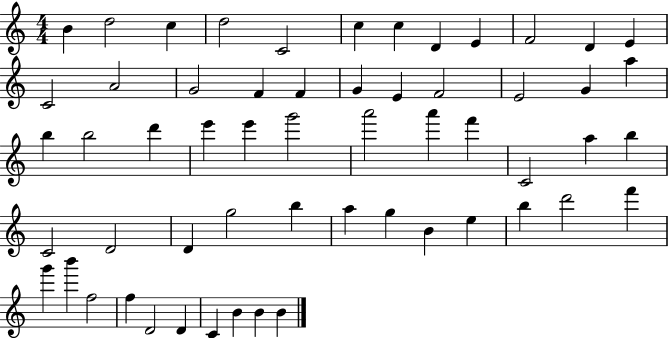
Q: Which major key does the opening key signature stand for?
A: C major